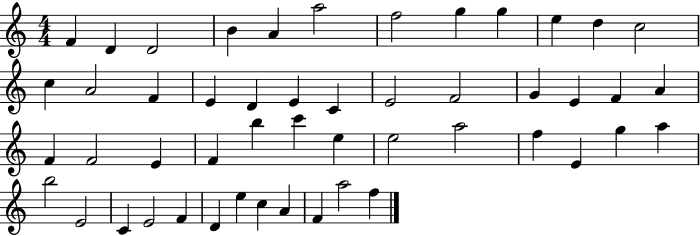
F4/q D4/q D4/h B4/q A4/q A5/h F5/h G5/q G5/q E5/q D5/q C5/h C5/q A4/h F4/q E4/q D4/q E4/q C4/q E4/h F4/h G4/q E4/q F4/q A4/q F4/q F4/h E4/q F4/q B5/q C6/q E5/q E5/h A5/h F5/q E4/q G5/q A5/q B5/h E4/h C4/q E4/h F4/q D4/q E5/q C5/q A4/q F4/q A5/h F5/q